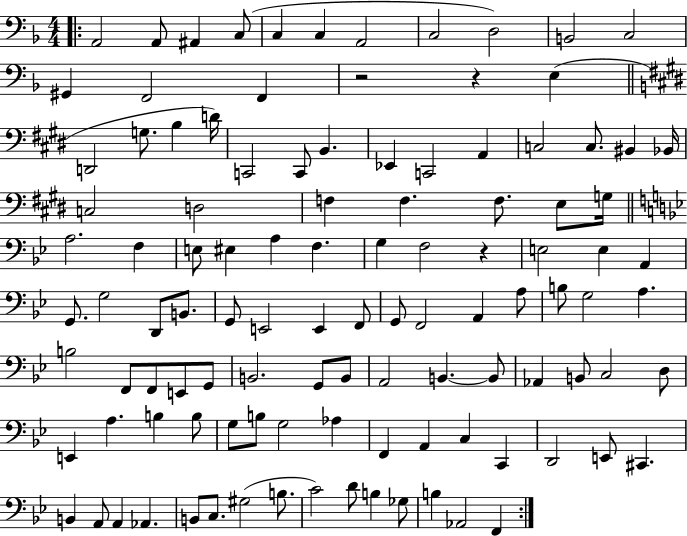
A2/h A2/e A#2/q C3/e C3/q C3/q A2/h C3/h D3/h B2/h C3/h G#2/q F2/h F2/q R/h R/q E3/q D2/h G3/e. B3/q D4/s C2/h C2/e B2/q. Eb2/q C2/h A2/q C3/h C3/e. B#2/q Bb2/s C3/h D3/h F3/q F3/q. F3/e. E3/e G3/s A3/h. F3/q E3/e E#3/q A3/q F3/q. G3/q F3/h R/q E3/h E3/q A2/q G2/e. G3/h D2/e B2/e. G2/e E2/h E2/q F2/e G2/e F2/h A2/q A3/e B3/e G3/h A3/q. B3/h F2/e F2/e E2/e G2/e B2/h. G2/e B2/e A2/h B2/q. B2/e Ab2/q B2/e C3/h D3/e E2/q A3/q. B3/q B3/e G3/e B3/e G3/h Ab3/q F2/q A2/q C3/q C2/q D2/h E2/e C#2/q. B2/q A2/e A2/q Ab2/q. B2/e C3/e. G#3/h B3/e. C4/h D4/e B3/q Gb3/e B3/q Ab2/h F2/q